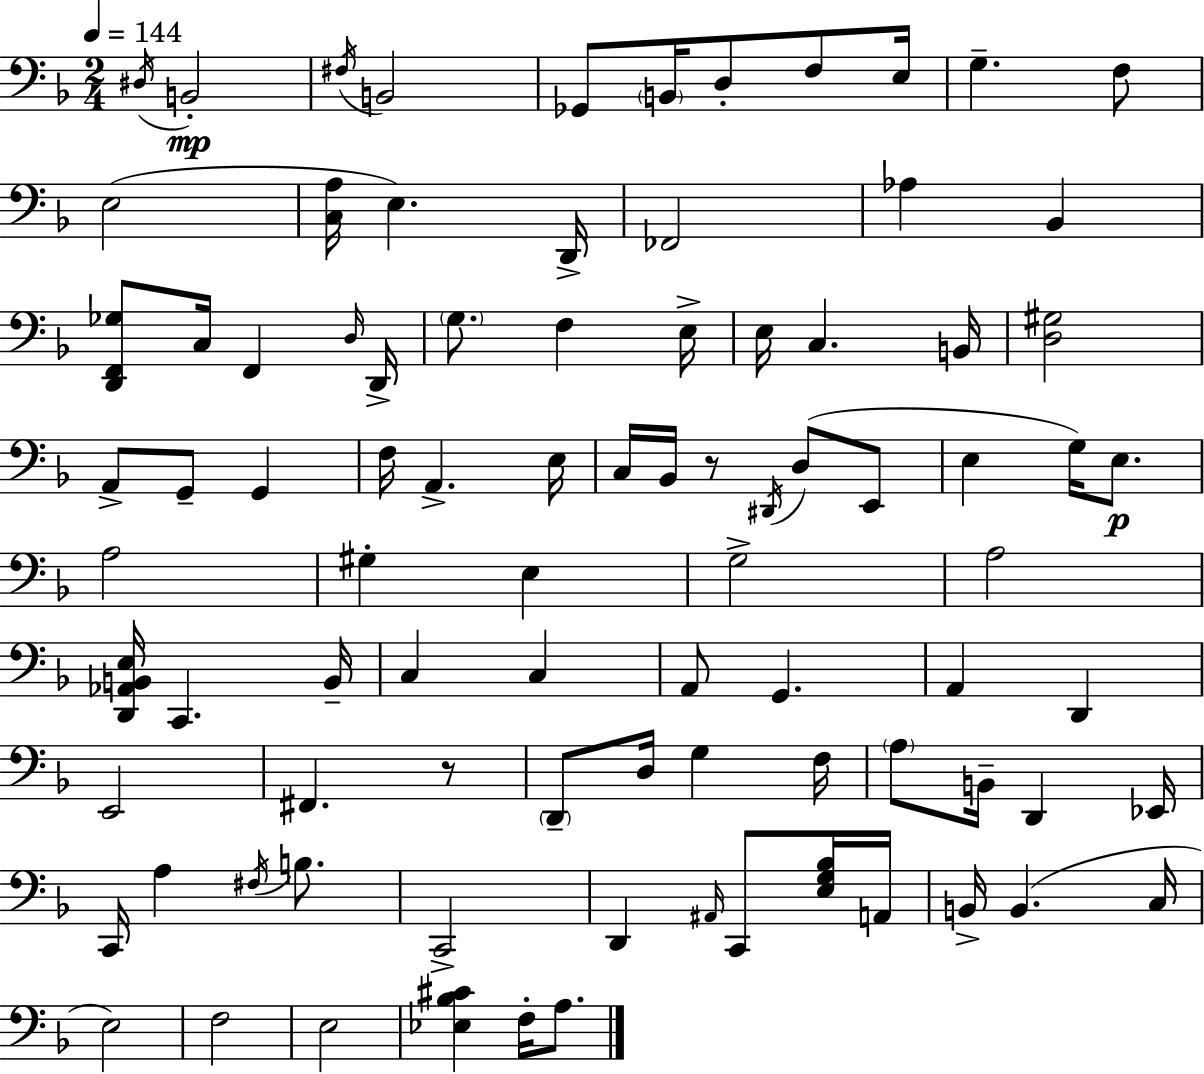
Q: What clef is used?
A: bass